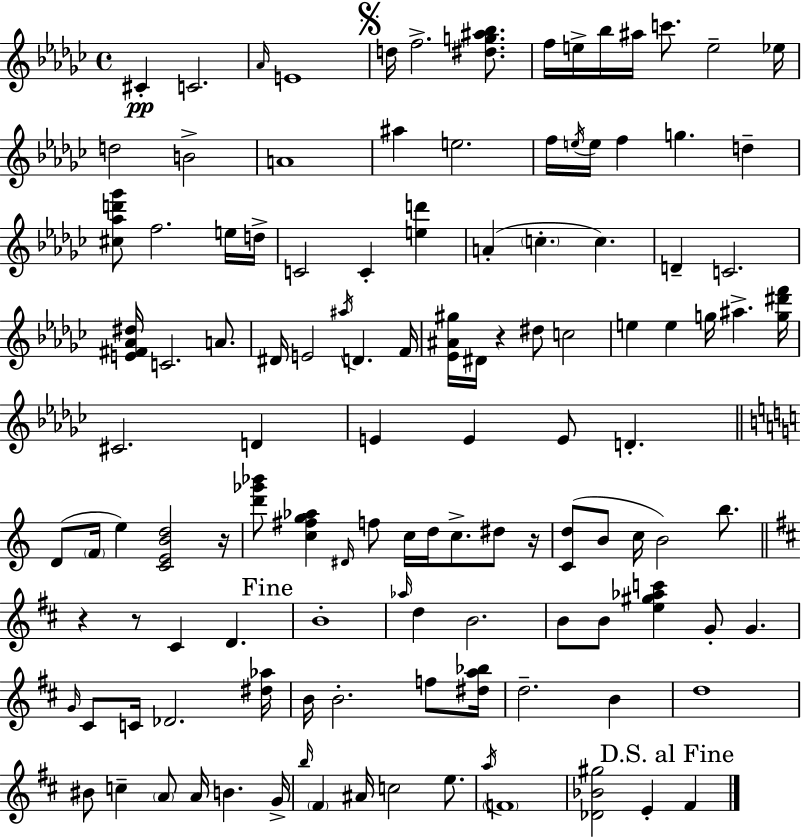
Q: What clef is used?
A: treble